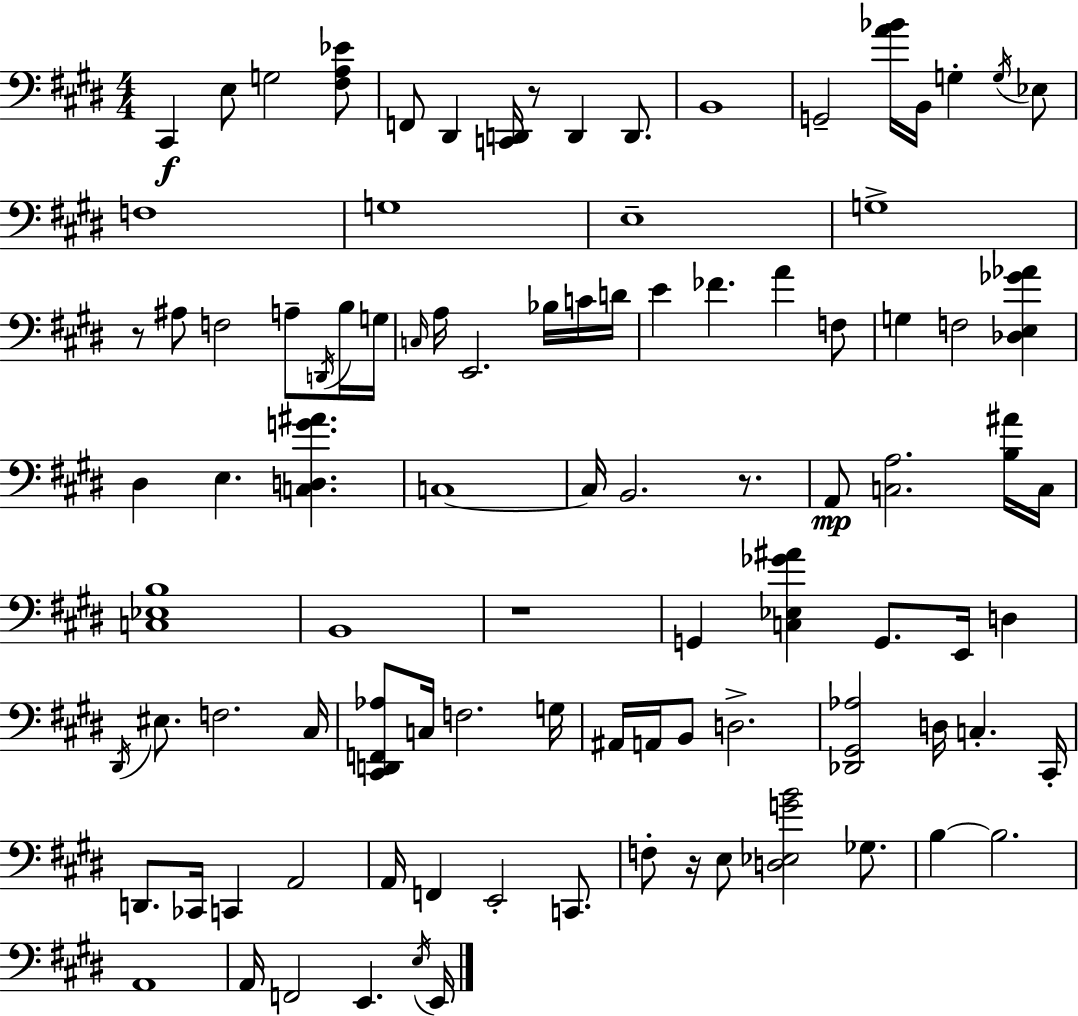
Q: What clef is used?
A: bass